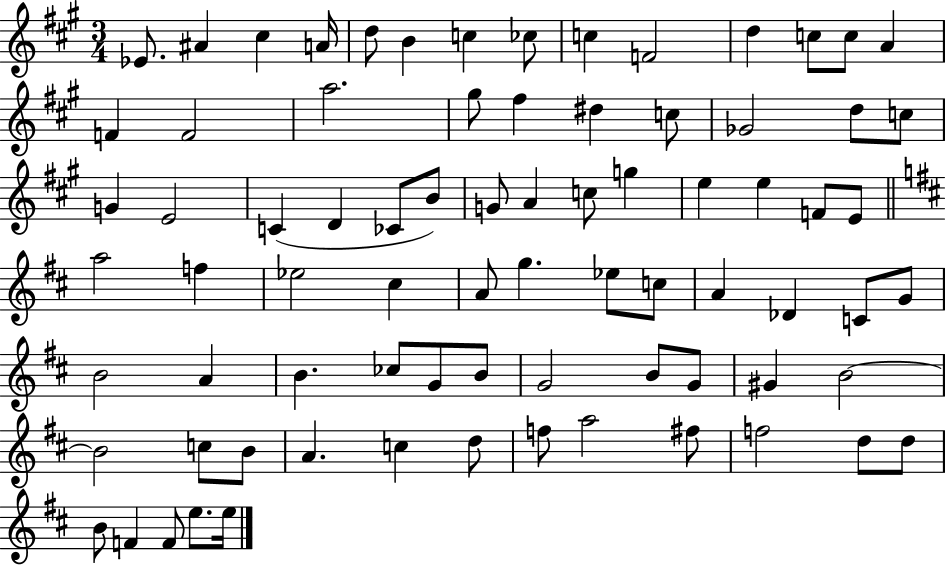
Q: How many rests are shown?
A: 0